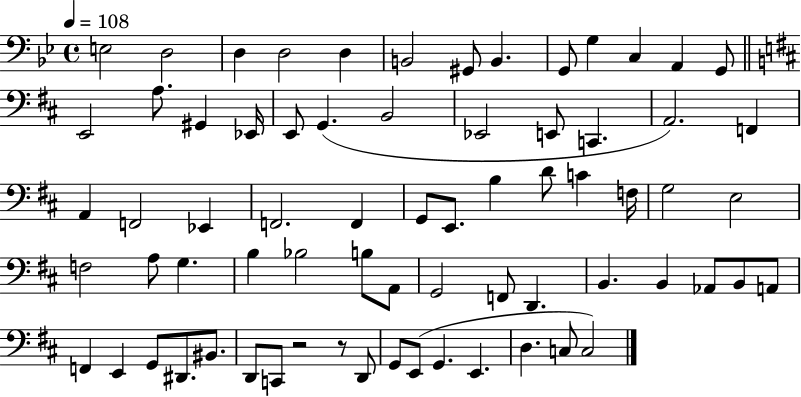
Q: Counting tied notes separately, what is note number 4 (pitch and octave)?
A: D3